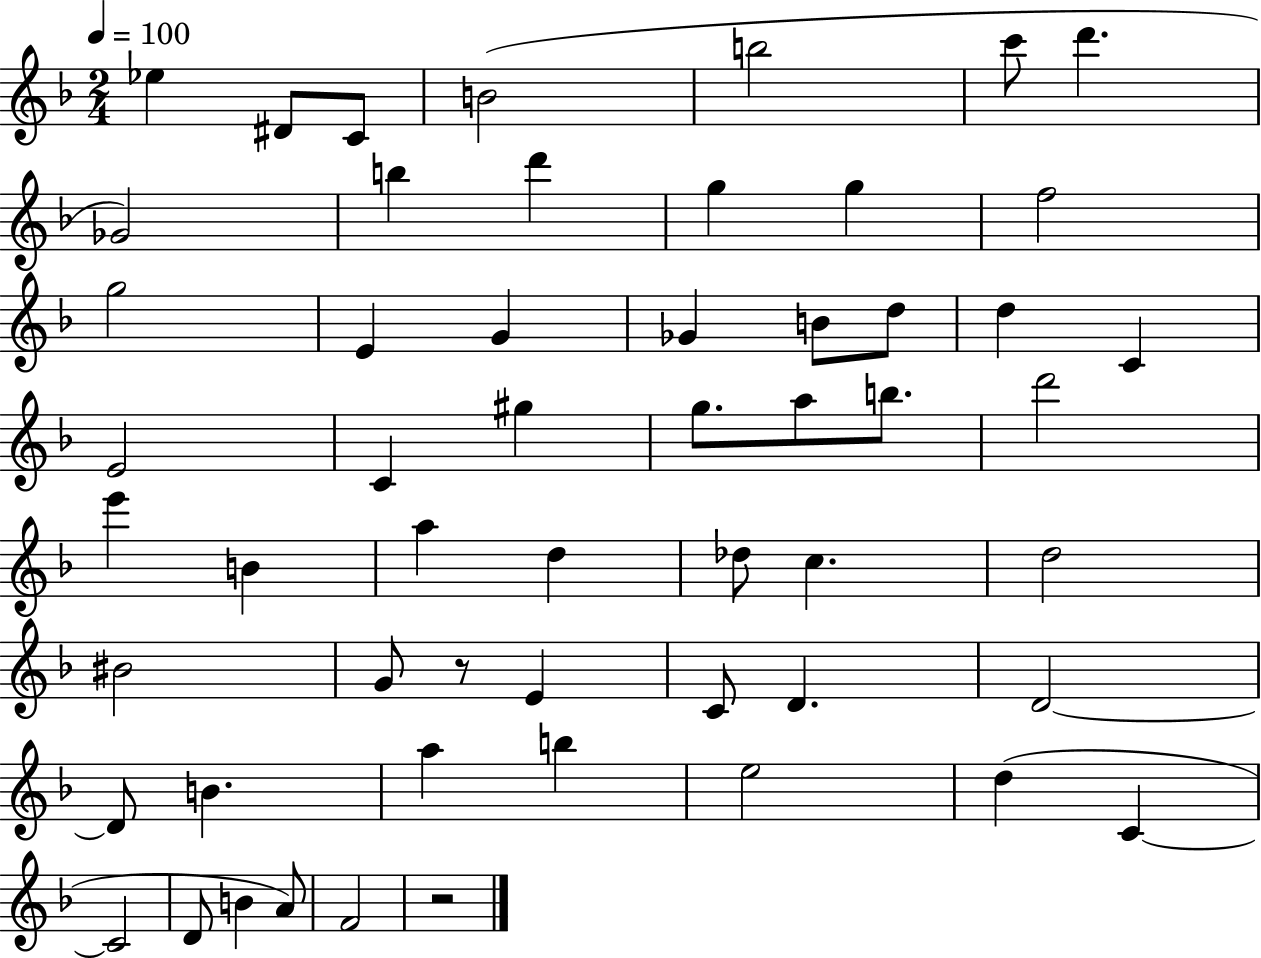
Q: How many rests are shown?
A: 2